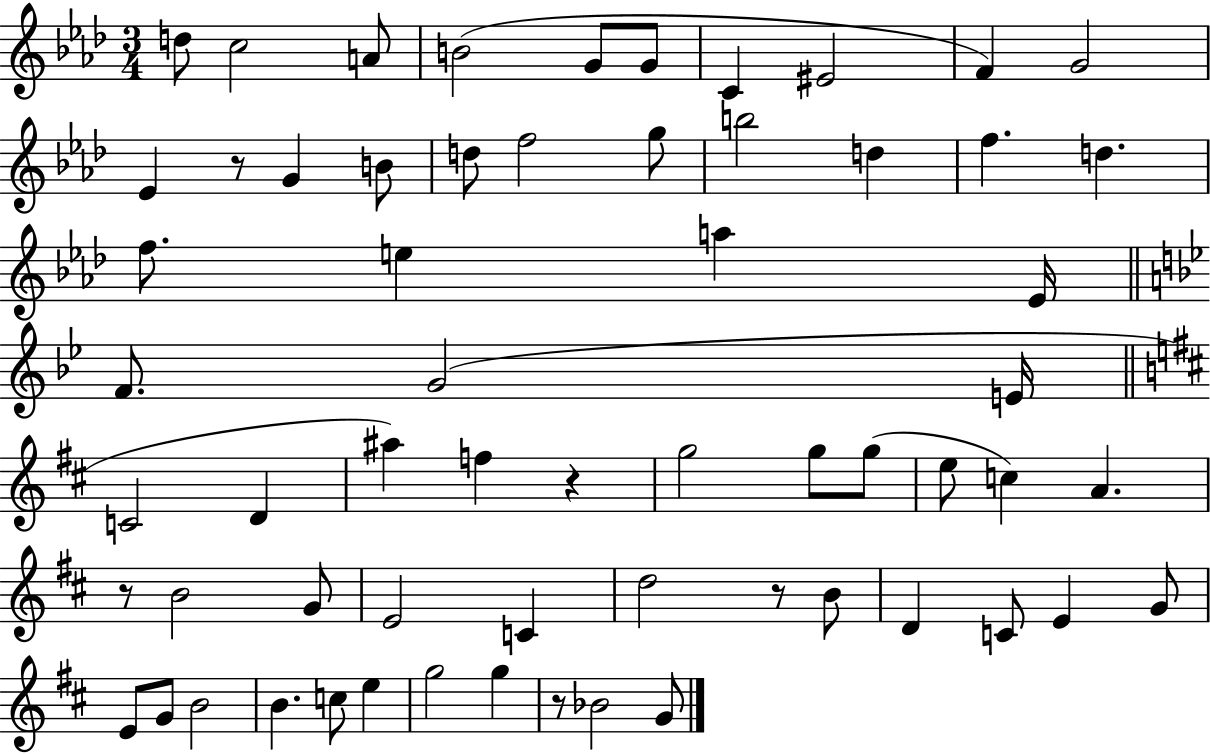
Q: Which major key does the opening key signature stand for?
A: Ab major